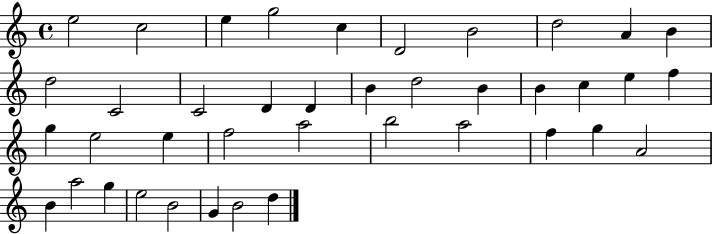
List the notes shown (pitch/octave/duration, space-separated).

E5/h C5/h E5/q G5/h C5/q D4/h B4/h D5/h A4/q B4/q D5/h C4/h C4/h D4/q D4/q B4/q D5/h B4/q B4/q C5/q E5/q F5/q G5/q E5/h E5/q F5/h A5/h B5/h A5/h F5/q G5/q A4/h B4/q A5/h G5/q E5/h B4/h G4/q B4/h D5/q